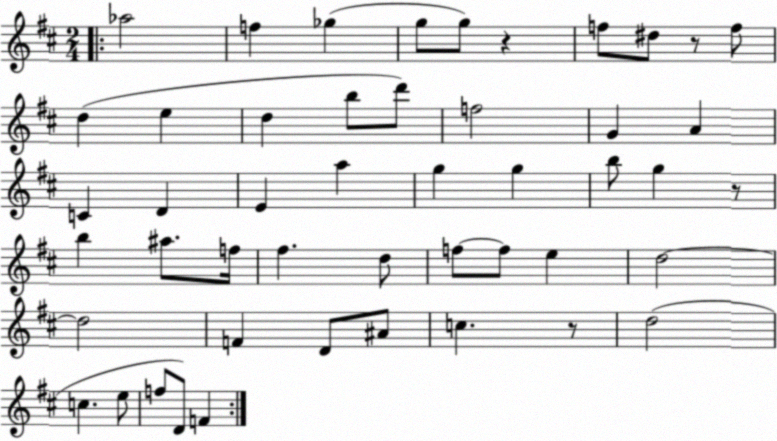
X:1
T:
M:2/4
L:1/8
K:D
|: _a4 | =f2 (_g2 | g g) z2 | =f ^d z =f |
(d2 e2 | d2 b d') | =f4 | G2 A2 |
=C2 D2 | E2 a2 | g2 g2 | b g2 z |
b2 ^a3/2 =f/2 | f3 d | =f- =f e2 | d4- |
d4 | =F2 D ^A | =c3 z | (d4 |
=c3 e | =f D) =F2 :|